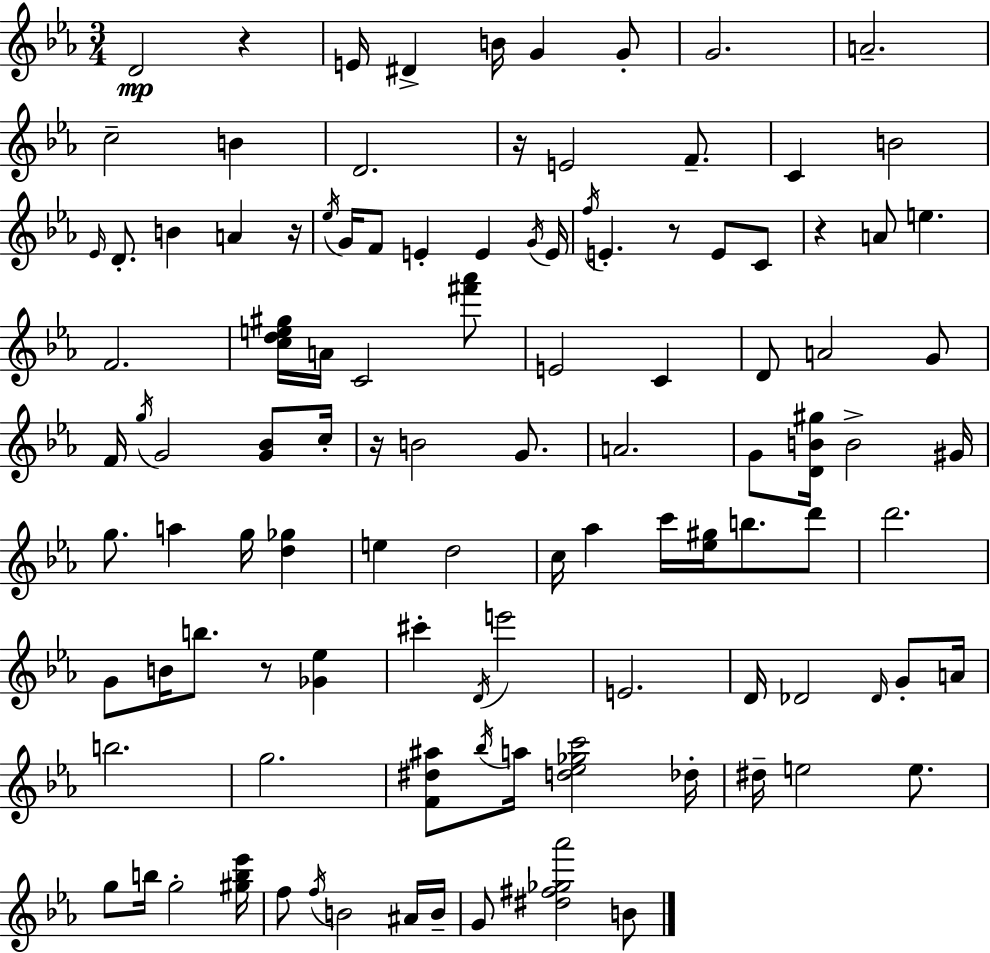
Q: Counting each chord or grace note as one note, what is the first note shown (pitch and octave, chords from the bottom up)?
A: D4